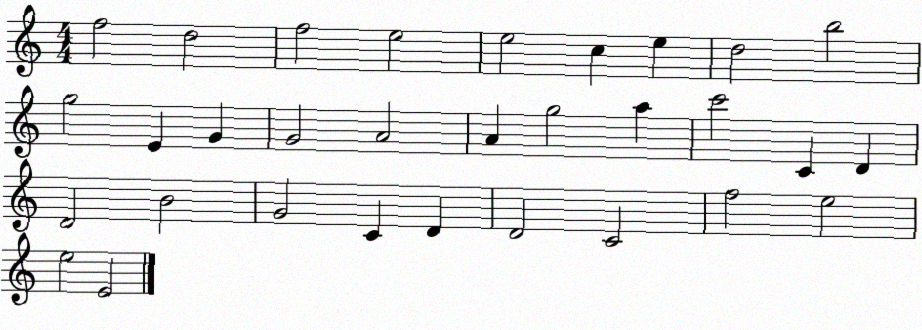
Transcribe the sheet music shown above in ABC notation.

X:1
T:
M:4/4
L:1/8
K:C
f4 d4 | f4 e4 | e4 c2 e2 | d4 b4 |
g4 E2 G2 | G4 A4 | A2 g4 a2 | c'4 C2 D2 |
D4 B4 | G4 C2 D2 | D4 C4 | f4 e4 |
e4 E4 |]